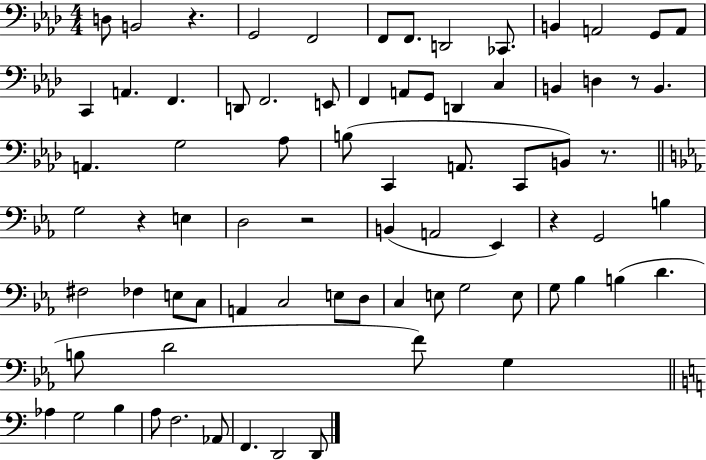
X:1
T:
M:4/4
L:1/8
K:Ab clef=bass
=D, =B,,4 z3 | G,,4 F,,4 | F,, F,,3/2 =D,,4 _C,,3/2 | =B,,2 =A,,4 G,, =A,, |
C,,2 =A,,3 F,,3 | =D,, F,,6 =E,, | F,,2 =A,, G,, =D,,2 C,2 | =B,,2 =D,2 z =B,,3 |
=A,,3 G,4 _A, | (=B, C,,2 =A,,3/2 C,, =B,,) z3/2 ||
K:Cm clef=bass
G,4 z2 =E,2 | D,4 z4 | (=B,,2 =A,,4 E,,2) | z2 G,,4 =B,2 |
^F,4 _F,2 =E, C, | =A,,2 C,4 =E, D, | C,2 =E, G,4 =E, | G, B,2 (=B,2 D3 |
=B, D4 F) G,2 ||
K:C clef=bass
_A,2 G,4 B,2 | A, F,6 _A,, | F,,3 D,,4 D,, |]